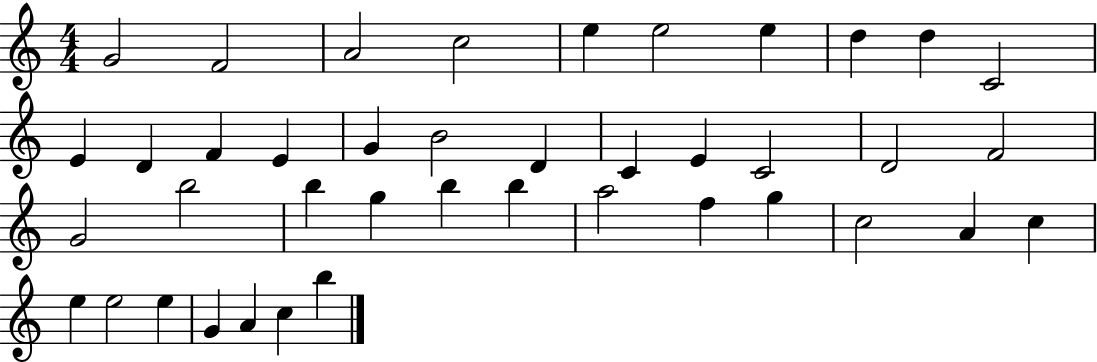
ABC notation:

X:1
T:
M:4/4
L:1/8
K:C
G4 F4 | A4 c4 | e2 e4 e2 | d2 d2 C4 |
E2 D2 F2 E2 | G2 B4 D2 | C2 E2 C4 | D4 F4 |
G4 b4 | b2 g2 b2 b2 | a4 f2 g2 | c4 A2 c2 |
e2 e4 e2 | G2 A2 c2 b2 |]